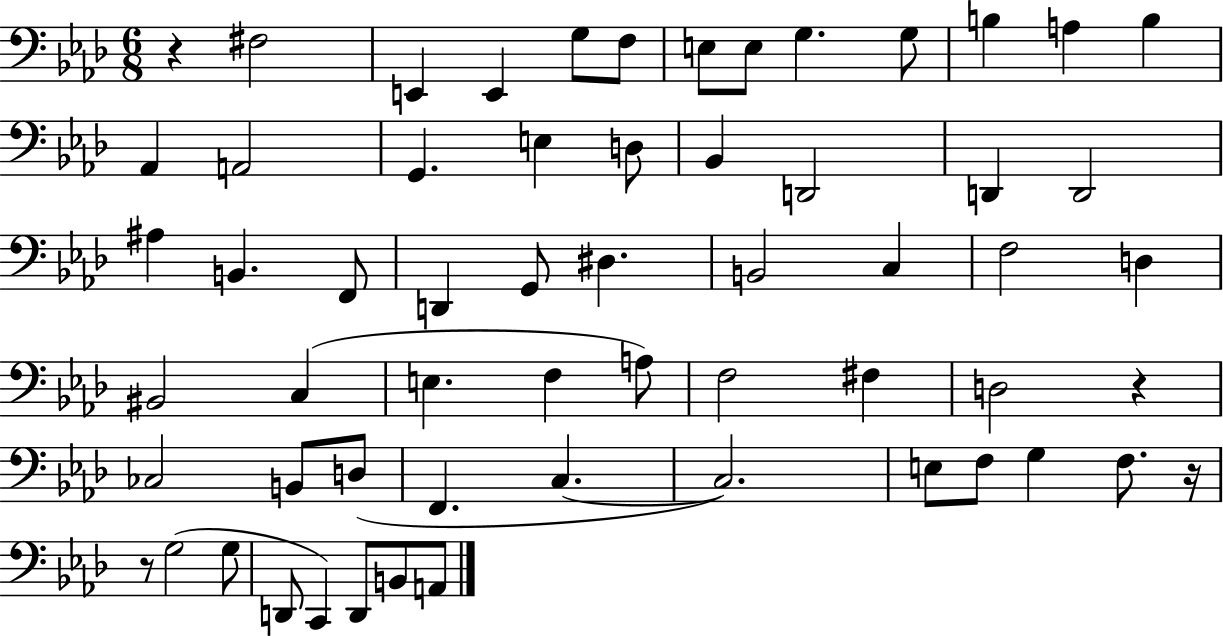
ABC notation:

X:1
T:
M:6/8
L:1/8
K:Ab clef=bass
z2 ^F,4 | =E,,2 =E,,2 G, F, | =E, =E, G,3 G, | =B,2 =A,2 =B,2 |
A,,2 =A,,4 | G,,3 =E,2 =D, | B,,2 =D,,4 | =D,,2 =D,,4 |
^A,2 =B,,3 F,, | =D,,2 G,, ^D,3 | =B,,4 C,2 | F,4 =D,2 |
^B,,4 (C,2 | =E,3 F,2 =A,) | F,4 ^F,2 | =D,4 z2 |
_C,4 =B,, (=D, | F,,3 C,3- | C,6) | =E, F, G,2 F,3/2 z/2 |
z (G,4 G, | =D,, C,,2) =D,, =B,, =A,, |]